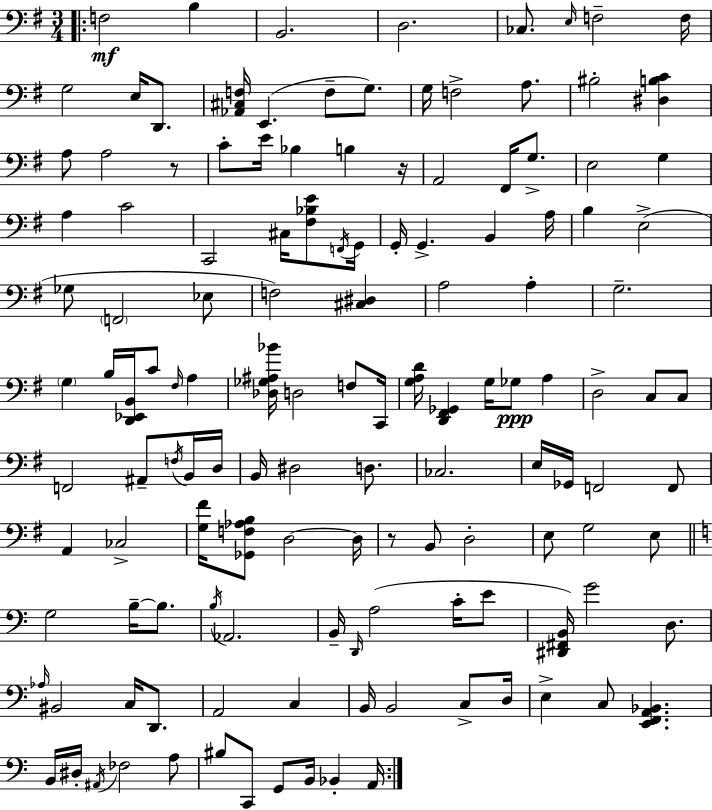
X:1
T:
M:3/4
L:1/8
K:G clef=bass
|: !mf!=F,4 B,2 | B,,6 | D,6 | _C,3/2 {E,/2} !tenuto!=F,4 =F,/2 |
G,4 E,/2 D,,3/2 | [_A,,^C,=F,]/2 (E,,3 !tenuto!=F, G,3/2) | G,/2 !accent!=F,4 A,3/2 | .^B,4 [^D,=B,C]2 |
A, A,4 z | .C E/2 _B,2 =B,2 z/2 | A,,4 F,,/2 !accent!G,3/2 | E,4 G,2 |
A,2 C4 | C,,4 ^C,/2 [F,_B,E] {/=F,,/2} G,,/2 | .G,,/2 !accent!G,,3 B,,2 A,/2 | B,2 (!accent!E,4 |
_G, =F,,4 _E, | =F,4) [^C,^D,]2 | A,4 .A,2 | !tenuto!G,6 |
G,2 B,/2 [D,,_E,,B,,]/2 C {F,/2} A,2 | [_D,_G,^A,_B]/2 =D,4 =F, C,,/2 | [G,A,D]/2 [D,,F,,_G,,]2 =G,/2 !ppp!_G, A,2 | !accent!D,4 C, C, |
=F,,4 !tenuto!^A,, {/=F,/2} B,,/2 D,/2 | B,,/2 ^D,4 =D,3/2 | _C,6 | E,/2 _G,,/2 =F,,4 =F,, |
A,,2 !accent!_C,4 | [G,F]/2 [_G,,=F,_A,B,] D,4- D,/2 | z B,, .D,4 | E, G,4 E, ||
K:C clef=bass
G,4 !tenuto!B,/2- B,3/2 | {/B,/2} _A,,6 | !tenuto!B,,/2 {D,,/2} (A,4 .C/2 E | [^D,,^F,,B,,]/2) G4 =D,3/2 |
{_A,/2} ^B,,4 C,/2 D,,3/2 | A,,4 C,2 | B,,/2 B,,4 !accent!C, D,/2 | !accent!E,2 C, [E,,F,,A,,_B,,]3 |
B,,/2 .^D,/2 {/^A,,/2} _F,4 =A, | ^B, C,, G,, =B,,/2 ._B,,2 A,,/2 :|